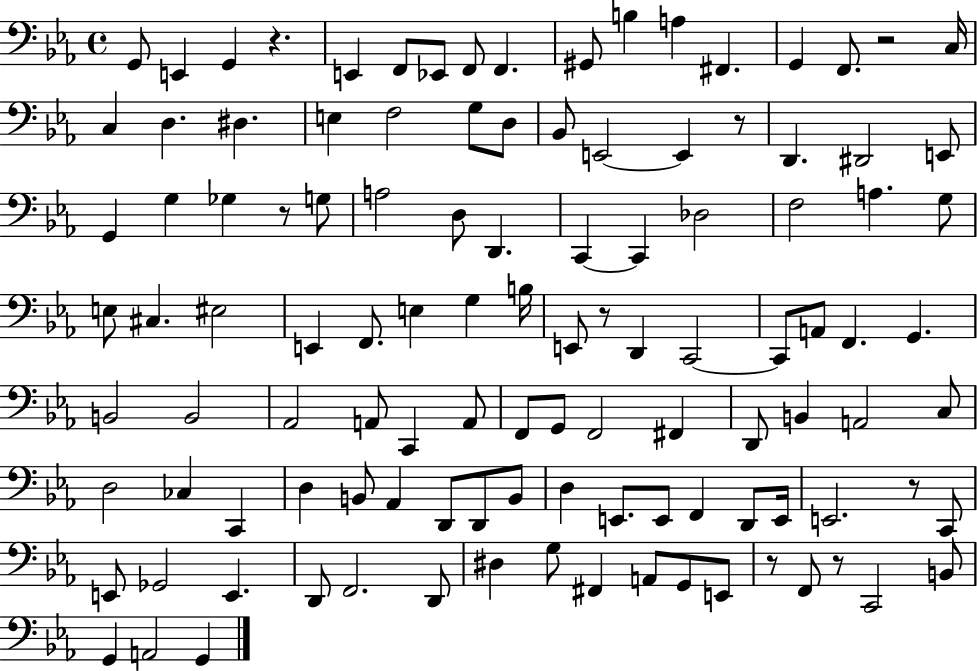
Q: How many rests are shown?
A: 8